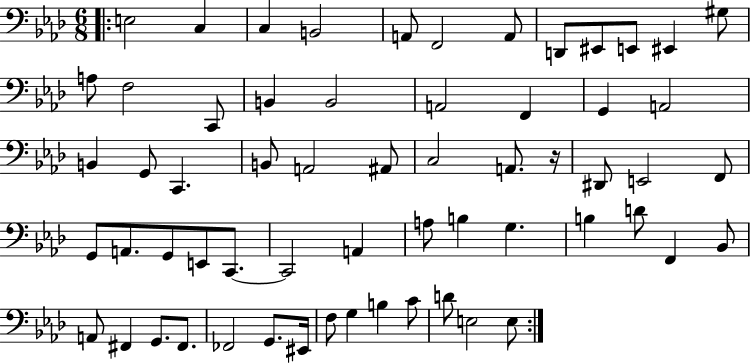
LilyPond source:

{
  \clef bass
  \numericTimeSignature
  \time 6/8
  \key aes \major
  \repeat volta 2 { \bar ".|:" e2 c4 | c4 b,2 | a,8 f,2 a,8 | d,8 eis,8 e,8 eis,4 gis8 | \break a8 f2 c,8 | b,4 b,2 | a,2 f,4 | g,4 a,2 | \break b,4 g,8 c,4. | b,8 a,2 ais,8 | c2 a,8. r16 | dis,8 e,2 f,8 | \break g,8 a,8. g,8 e,8 c,8.~ | c,2 a,4 | a8 b4 g4. | b4 d'8 f,4 bes,8 | \break a,8 fis,4 g,8. fis,8. | fes,2 g,8. eis,16 | f8 g4 b4 c'8 | d'8 e2 e8 | \break }
}